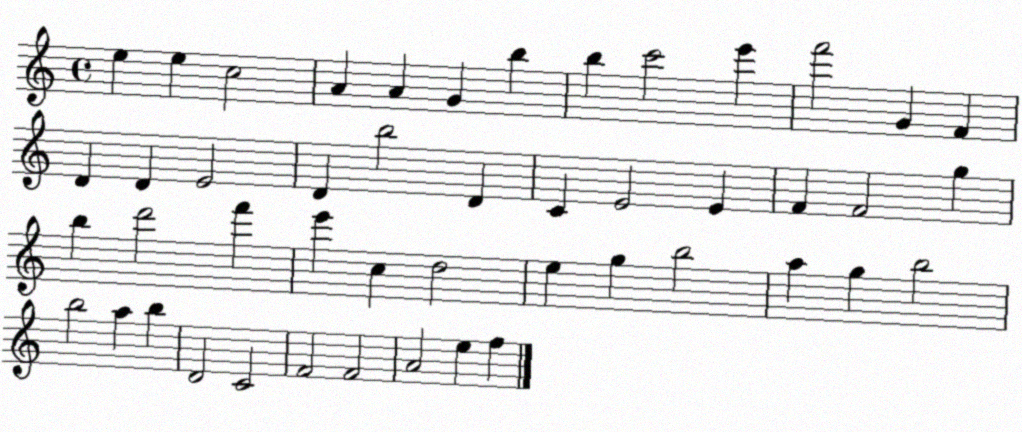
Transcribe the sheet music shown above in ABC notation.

X:1
T:
M:C
L:1/8
K:C
e2 e2 c4 | A2 A2 G2 b2 | b2 c'4 e'2 | f'4 G2 F2 |
D2 D2 E4 | D2 b4 D2 | C2 E4 E2 | F2 F4 g2 |
b2 d'4 f'2 | e'2 c2 d4 | e2 g2 b4 | a2 g2 b4 |
b4 a2 b2 | D4 C4 | F4 F4 | A4 e2 f2 |]